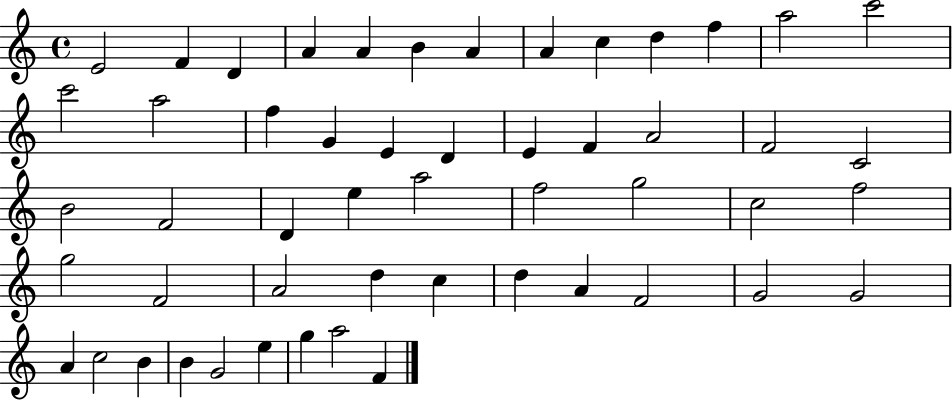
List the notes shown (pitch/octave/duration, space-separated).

E4/h F4/q D4/q A4/q A4/q B4/q A4/q A4/q C5/q D5/q F5/q A5/h C6/h C6/h A5/h F5/q G4/q E4/q D4/q E4/q F4/q A4/h F4/h C4/h B4/h F4/h D4/q E5/q A5/h F5/h G5/h C5/h F5/h G5/h F4/h A4/h D5/q C5/q D5/q A4/q F4/h G4/h G4/h A4/q C5/h B4/q B4/q G4/h E5/q G5/q A5/h F4/q